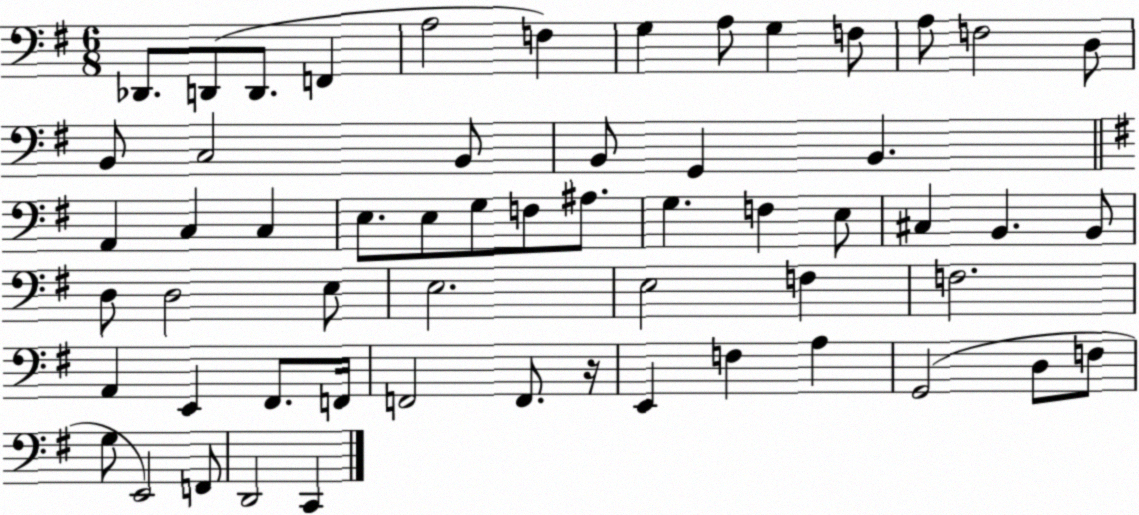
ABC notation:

X:1
T:
M:6/8
L:1/8
K:G clef=bass
_D,,3/2 (=D,, =D,,3/2 =F,,2 | A,4 =F,2) | G,2 A, G,2 =F, | A, =F,4 D, |
B,, C,4 B,, | B,, G,,2 B,,3 ||
K:G clef=bass
A,,2 C,2 C,2 | E,3/2 E, G, =F, ^A,3/2 | G,3 =F,2 E, | ^C,2 B,,3 B,, |
D, D,4 E, | E,6 | E,4 =F,2 | =F,6 |
A,,2 E,,2 F,,3/2 =F,,/2 | =F,,4 =F,,3/2 z/2 | E,,2 =F,2 A,2 | (G,,4 D, =F, |
G, E,,4) =F,, | D,,4 C,,2 |]